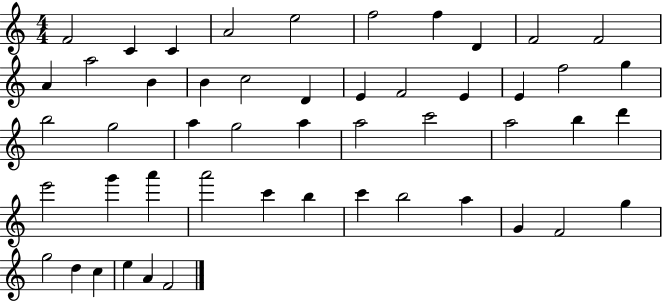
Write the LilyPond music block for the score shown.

{
  \clef treble
  \numericTimeSignature
  \time 4/4
  \key c \major
  f'2 c'4 c'4 | a'2 e''2 | f''2 f''4 d'4 | f'2 f'2 | \break a'4 a''2 b'4 | b'4 c''2 d'4 | e'4 f'2 e'4 | e'4 f''2 g''4 | \break b''2 g''2 | a''4 g''2 a''4 | a''2 c'''2 | a''2 b''4 d'''4 | \break e'''2 g'''4 a'''4 | a'''2 c'''4 b''4 | c'''4 b''2 a''4 | g'4 f'2 g''4 | \break g''2 d''4 c''4 | e''4 a'4 f'2 | \bar "|."
}